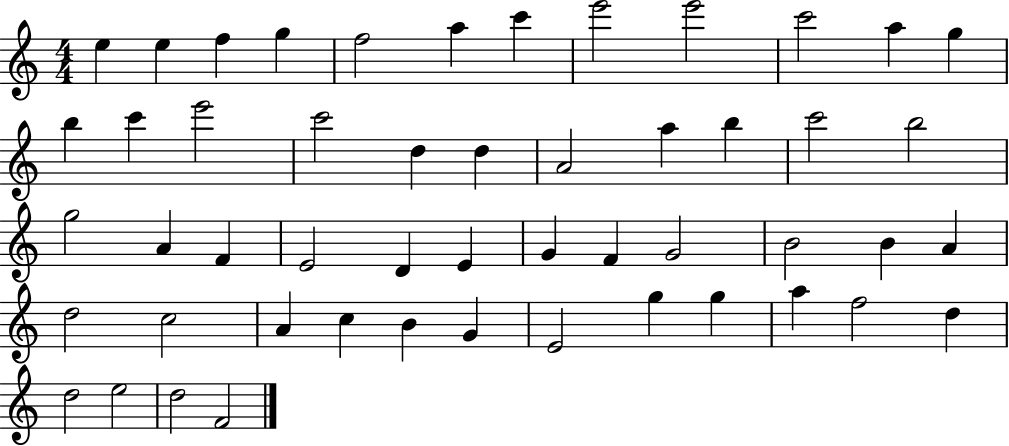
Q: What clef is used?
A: treble